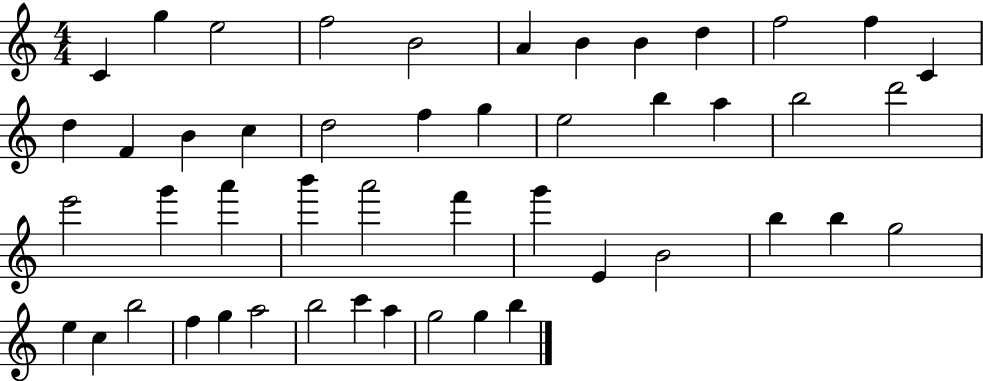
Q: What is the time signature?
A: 4/4